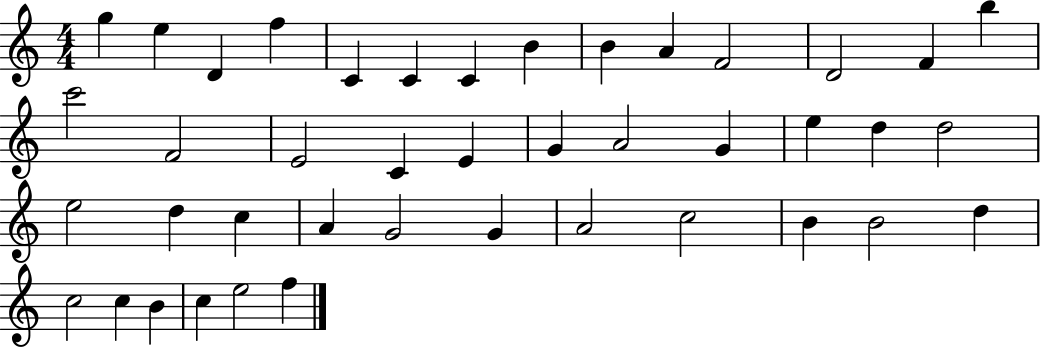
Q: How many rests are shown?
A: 0